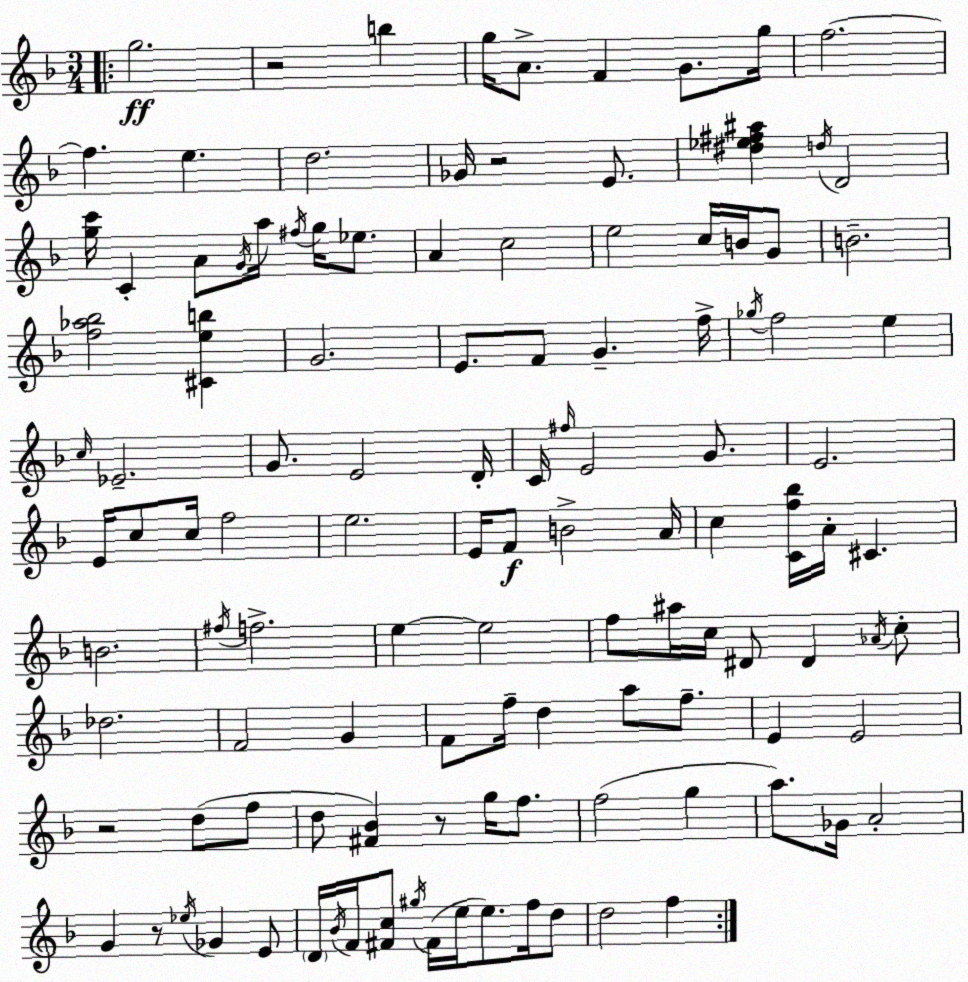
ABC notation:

X:1
T:
M:3/4
L:1/8
K:Dm
|: !ff!g6 | z4 =b2 | g/2 !accent!A3/2 F2 G3/2 g/2 | f6- |
f3 e3 | d6 | _G/2 z4 E3/2 | [^d_e^f^a]2 {/=d/2} =D4 |
[gc']/2 .C2 A {/G/2} a/2 {/^f/2} g/2 _e3/2 | A2 c4 | e4 c/2 =B/2 G | !tenuto!=B6 |
[f_ab]4 [^Ce=b]2 | G6 | E3/2 F !tenuto!G3 !accent!f/2 | {/_g/2} f4 e2 |
{c/2} !tenuto!_E6 | G3/2 E4 .D/2 | C/2 {^f/2} E4 G3/2 | E6 |
E/2 c c/2 f4 | e6 | E/2 !f!F !accent!=B4 A/2 | c2 [Cfb]/2 .A/2 ^C3 |
=B6 | {/^f/2} !accent!=f6 | e2- e4 | f ^a/2 c/2 ^D ^D2 {/_A/2} .c |
_d6 | F4 G2 | F !tenuto!f/2 d2 a !tenuto!f3/2 | E2 E4 |
z4 (d f | d [^FB]2) z g/2 =f3/2 | (f4 g2 | a3/2) _G/2 .A4 |
G2 z {/_e/2} _G2 =E | D/2 {/B/2} F/2 [^Fc] {/^g/2} (^F/2 e/2 e3/2) =f/2 d | d4 f2 :|